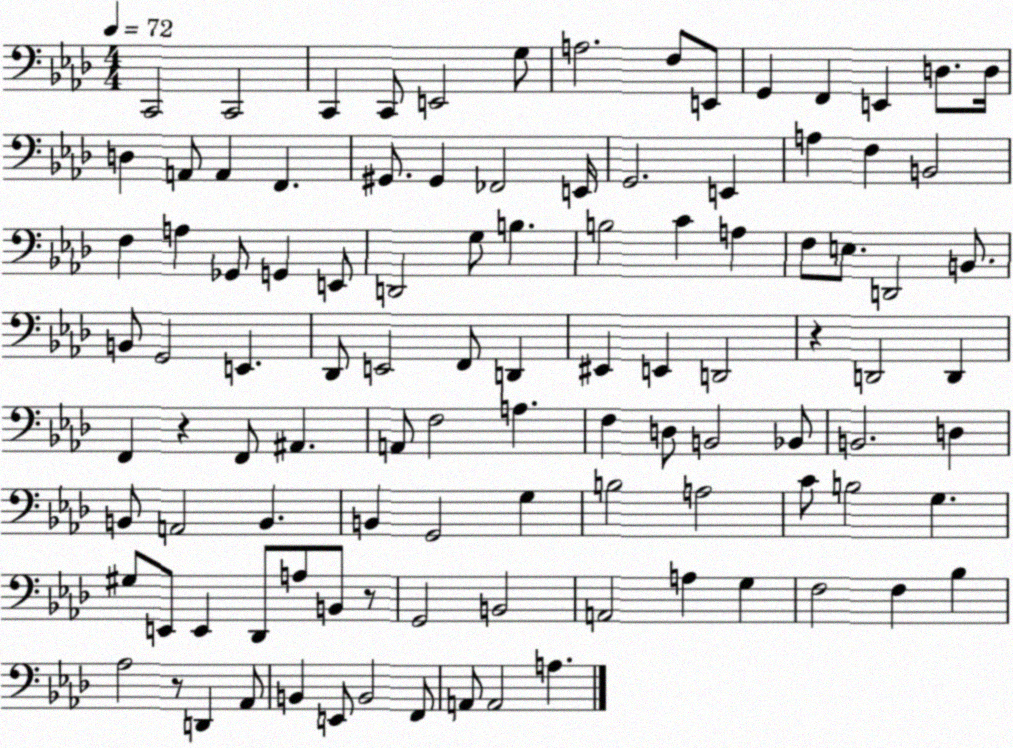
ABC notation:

X:1
T:
M:4/4
L:1/8
Q:1/4=72
K:Ab clef=bass
C,,4 C,,4 | C,,2 C,, =E,,4 G, | =A,6 F, =E,, | G,,2 F,,2 =E,,2 =D,3/2 =D,/2 |
=D,2 =A,, =A,,2 F,,3 | ^G,,3/2 ^G,,2 _F,,4 =E,,/2 | G,,6 =E,,2 | =A,2 F,2 =B,,4 |
F,2 =A,2 _G,, =G,,2 =E,, | =D,,4 G, =B,3 | =B,4 C2 =A,2 | F, =E,3/2 =D,,4 =B,,3/2 |
=B,, G,,4 =E,,3 | D,, =E,,4 F,, =D,,2 | ^E,,2 =E,,2 =D,,4 | z2 =D,,4 =D,,2 |
F,,2 z2 F,, ^A,,3 | =A,, F,4 =A,3 | F,2 =D, =B,,4 _B,, | =B,,6 =D,2 |
=B,, =A,,4 =B,,3 | =B,,2 G,,4 G,2 | =B,4 =A,4 | C =B,4 G,3 |
^G, =E,, =E,,2 D,, =A, =B,, z | G,,4 =B,,4 | =A,,4 =A,2 G,2 | F,4 F,2 B,2 |
A,4 z =D,,2 A,, | =B,,2 =E,, =B,,4 F,, | =A,, =A,,4 =A,3 |]